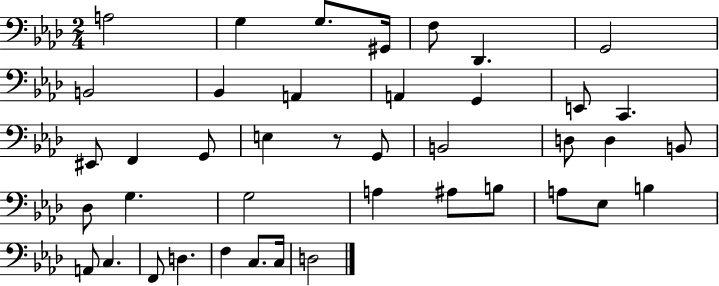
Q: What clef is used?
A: bass